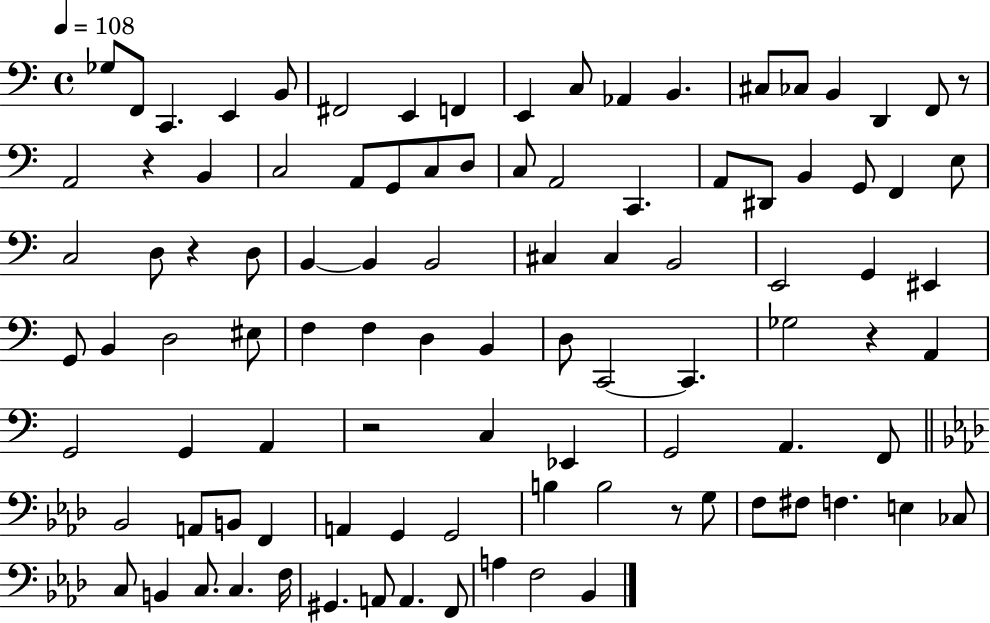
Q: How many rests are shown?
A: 6